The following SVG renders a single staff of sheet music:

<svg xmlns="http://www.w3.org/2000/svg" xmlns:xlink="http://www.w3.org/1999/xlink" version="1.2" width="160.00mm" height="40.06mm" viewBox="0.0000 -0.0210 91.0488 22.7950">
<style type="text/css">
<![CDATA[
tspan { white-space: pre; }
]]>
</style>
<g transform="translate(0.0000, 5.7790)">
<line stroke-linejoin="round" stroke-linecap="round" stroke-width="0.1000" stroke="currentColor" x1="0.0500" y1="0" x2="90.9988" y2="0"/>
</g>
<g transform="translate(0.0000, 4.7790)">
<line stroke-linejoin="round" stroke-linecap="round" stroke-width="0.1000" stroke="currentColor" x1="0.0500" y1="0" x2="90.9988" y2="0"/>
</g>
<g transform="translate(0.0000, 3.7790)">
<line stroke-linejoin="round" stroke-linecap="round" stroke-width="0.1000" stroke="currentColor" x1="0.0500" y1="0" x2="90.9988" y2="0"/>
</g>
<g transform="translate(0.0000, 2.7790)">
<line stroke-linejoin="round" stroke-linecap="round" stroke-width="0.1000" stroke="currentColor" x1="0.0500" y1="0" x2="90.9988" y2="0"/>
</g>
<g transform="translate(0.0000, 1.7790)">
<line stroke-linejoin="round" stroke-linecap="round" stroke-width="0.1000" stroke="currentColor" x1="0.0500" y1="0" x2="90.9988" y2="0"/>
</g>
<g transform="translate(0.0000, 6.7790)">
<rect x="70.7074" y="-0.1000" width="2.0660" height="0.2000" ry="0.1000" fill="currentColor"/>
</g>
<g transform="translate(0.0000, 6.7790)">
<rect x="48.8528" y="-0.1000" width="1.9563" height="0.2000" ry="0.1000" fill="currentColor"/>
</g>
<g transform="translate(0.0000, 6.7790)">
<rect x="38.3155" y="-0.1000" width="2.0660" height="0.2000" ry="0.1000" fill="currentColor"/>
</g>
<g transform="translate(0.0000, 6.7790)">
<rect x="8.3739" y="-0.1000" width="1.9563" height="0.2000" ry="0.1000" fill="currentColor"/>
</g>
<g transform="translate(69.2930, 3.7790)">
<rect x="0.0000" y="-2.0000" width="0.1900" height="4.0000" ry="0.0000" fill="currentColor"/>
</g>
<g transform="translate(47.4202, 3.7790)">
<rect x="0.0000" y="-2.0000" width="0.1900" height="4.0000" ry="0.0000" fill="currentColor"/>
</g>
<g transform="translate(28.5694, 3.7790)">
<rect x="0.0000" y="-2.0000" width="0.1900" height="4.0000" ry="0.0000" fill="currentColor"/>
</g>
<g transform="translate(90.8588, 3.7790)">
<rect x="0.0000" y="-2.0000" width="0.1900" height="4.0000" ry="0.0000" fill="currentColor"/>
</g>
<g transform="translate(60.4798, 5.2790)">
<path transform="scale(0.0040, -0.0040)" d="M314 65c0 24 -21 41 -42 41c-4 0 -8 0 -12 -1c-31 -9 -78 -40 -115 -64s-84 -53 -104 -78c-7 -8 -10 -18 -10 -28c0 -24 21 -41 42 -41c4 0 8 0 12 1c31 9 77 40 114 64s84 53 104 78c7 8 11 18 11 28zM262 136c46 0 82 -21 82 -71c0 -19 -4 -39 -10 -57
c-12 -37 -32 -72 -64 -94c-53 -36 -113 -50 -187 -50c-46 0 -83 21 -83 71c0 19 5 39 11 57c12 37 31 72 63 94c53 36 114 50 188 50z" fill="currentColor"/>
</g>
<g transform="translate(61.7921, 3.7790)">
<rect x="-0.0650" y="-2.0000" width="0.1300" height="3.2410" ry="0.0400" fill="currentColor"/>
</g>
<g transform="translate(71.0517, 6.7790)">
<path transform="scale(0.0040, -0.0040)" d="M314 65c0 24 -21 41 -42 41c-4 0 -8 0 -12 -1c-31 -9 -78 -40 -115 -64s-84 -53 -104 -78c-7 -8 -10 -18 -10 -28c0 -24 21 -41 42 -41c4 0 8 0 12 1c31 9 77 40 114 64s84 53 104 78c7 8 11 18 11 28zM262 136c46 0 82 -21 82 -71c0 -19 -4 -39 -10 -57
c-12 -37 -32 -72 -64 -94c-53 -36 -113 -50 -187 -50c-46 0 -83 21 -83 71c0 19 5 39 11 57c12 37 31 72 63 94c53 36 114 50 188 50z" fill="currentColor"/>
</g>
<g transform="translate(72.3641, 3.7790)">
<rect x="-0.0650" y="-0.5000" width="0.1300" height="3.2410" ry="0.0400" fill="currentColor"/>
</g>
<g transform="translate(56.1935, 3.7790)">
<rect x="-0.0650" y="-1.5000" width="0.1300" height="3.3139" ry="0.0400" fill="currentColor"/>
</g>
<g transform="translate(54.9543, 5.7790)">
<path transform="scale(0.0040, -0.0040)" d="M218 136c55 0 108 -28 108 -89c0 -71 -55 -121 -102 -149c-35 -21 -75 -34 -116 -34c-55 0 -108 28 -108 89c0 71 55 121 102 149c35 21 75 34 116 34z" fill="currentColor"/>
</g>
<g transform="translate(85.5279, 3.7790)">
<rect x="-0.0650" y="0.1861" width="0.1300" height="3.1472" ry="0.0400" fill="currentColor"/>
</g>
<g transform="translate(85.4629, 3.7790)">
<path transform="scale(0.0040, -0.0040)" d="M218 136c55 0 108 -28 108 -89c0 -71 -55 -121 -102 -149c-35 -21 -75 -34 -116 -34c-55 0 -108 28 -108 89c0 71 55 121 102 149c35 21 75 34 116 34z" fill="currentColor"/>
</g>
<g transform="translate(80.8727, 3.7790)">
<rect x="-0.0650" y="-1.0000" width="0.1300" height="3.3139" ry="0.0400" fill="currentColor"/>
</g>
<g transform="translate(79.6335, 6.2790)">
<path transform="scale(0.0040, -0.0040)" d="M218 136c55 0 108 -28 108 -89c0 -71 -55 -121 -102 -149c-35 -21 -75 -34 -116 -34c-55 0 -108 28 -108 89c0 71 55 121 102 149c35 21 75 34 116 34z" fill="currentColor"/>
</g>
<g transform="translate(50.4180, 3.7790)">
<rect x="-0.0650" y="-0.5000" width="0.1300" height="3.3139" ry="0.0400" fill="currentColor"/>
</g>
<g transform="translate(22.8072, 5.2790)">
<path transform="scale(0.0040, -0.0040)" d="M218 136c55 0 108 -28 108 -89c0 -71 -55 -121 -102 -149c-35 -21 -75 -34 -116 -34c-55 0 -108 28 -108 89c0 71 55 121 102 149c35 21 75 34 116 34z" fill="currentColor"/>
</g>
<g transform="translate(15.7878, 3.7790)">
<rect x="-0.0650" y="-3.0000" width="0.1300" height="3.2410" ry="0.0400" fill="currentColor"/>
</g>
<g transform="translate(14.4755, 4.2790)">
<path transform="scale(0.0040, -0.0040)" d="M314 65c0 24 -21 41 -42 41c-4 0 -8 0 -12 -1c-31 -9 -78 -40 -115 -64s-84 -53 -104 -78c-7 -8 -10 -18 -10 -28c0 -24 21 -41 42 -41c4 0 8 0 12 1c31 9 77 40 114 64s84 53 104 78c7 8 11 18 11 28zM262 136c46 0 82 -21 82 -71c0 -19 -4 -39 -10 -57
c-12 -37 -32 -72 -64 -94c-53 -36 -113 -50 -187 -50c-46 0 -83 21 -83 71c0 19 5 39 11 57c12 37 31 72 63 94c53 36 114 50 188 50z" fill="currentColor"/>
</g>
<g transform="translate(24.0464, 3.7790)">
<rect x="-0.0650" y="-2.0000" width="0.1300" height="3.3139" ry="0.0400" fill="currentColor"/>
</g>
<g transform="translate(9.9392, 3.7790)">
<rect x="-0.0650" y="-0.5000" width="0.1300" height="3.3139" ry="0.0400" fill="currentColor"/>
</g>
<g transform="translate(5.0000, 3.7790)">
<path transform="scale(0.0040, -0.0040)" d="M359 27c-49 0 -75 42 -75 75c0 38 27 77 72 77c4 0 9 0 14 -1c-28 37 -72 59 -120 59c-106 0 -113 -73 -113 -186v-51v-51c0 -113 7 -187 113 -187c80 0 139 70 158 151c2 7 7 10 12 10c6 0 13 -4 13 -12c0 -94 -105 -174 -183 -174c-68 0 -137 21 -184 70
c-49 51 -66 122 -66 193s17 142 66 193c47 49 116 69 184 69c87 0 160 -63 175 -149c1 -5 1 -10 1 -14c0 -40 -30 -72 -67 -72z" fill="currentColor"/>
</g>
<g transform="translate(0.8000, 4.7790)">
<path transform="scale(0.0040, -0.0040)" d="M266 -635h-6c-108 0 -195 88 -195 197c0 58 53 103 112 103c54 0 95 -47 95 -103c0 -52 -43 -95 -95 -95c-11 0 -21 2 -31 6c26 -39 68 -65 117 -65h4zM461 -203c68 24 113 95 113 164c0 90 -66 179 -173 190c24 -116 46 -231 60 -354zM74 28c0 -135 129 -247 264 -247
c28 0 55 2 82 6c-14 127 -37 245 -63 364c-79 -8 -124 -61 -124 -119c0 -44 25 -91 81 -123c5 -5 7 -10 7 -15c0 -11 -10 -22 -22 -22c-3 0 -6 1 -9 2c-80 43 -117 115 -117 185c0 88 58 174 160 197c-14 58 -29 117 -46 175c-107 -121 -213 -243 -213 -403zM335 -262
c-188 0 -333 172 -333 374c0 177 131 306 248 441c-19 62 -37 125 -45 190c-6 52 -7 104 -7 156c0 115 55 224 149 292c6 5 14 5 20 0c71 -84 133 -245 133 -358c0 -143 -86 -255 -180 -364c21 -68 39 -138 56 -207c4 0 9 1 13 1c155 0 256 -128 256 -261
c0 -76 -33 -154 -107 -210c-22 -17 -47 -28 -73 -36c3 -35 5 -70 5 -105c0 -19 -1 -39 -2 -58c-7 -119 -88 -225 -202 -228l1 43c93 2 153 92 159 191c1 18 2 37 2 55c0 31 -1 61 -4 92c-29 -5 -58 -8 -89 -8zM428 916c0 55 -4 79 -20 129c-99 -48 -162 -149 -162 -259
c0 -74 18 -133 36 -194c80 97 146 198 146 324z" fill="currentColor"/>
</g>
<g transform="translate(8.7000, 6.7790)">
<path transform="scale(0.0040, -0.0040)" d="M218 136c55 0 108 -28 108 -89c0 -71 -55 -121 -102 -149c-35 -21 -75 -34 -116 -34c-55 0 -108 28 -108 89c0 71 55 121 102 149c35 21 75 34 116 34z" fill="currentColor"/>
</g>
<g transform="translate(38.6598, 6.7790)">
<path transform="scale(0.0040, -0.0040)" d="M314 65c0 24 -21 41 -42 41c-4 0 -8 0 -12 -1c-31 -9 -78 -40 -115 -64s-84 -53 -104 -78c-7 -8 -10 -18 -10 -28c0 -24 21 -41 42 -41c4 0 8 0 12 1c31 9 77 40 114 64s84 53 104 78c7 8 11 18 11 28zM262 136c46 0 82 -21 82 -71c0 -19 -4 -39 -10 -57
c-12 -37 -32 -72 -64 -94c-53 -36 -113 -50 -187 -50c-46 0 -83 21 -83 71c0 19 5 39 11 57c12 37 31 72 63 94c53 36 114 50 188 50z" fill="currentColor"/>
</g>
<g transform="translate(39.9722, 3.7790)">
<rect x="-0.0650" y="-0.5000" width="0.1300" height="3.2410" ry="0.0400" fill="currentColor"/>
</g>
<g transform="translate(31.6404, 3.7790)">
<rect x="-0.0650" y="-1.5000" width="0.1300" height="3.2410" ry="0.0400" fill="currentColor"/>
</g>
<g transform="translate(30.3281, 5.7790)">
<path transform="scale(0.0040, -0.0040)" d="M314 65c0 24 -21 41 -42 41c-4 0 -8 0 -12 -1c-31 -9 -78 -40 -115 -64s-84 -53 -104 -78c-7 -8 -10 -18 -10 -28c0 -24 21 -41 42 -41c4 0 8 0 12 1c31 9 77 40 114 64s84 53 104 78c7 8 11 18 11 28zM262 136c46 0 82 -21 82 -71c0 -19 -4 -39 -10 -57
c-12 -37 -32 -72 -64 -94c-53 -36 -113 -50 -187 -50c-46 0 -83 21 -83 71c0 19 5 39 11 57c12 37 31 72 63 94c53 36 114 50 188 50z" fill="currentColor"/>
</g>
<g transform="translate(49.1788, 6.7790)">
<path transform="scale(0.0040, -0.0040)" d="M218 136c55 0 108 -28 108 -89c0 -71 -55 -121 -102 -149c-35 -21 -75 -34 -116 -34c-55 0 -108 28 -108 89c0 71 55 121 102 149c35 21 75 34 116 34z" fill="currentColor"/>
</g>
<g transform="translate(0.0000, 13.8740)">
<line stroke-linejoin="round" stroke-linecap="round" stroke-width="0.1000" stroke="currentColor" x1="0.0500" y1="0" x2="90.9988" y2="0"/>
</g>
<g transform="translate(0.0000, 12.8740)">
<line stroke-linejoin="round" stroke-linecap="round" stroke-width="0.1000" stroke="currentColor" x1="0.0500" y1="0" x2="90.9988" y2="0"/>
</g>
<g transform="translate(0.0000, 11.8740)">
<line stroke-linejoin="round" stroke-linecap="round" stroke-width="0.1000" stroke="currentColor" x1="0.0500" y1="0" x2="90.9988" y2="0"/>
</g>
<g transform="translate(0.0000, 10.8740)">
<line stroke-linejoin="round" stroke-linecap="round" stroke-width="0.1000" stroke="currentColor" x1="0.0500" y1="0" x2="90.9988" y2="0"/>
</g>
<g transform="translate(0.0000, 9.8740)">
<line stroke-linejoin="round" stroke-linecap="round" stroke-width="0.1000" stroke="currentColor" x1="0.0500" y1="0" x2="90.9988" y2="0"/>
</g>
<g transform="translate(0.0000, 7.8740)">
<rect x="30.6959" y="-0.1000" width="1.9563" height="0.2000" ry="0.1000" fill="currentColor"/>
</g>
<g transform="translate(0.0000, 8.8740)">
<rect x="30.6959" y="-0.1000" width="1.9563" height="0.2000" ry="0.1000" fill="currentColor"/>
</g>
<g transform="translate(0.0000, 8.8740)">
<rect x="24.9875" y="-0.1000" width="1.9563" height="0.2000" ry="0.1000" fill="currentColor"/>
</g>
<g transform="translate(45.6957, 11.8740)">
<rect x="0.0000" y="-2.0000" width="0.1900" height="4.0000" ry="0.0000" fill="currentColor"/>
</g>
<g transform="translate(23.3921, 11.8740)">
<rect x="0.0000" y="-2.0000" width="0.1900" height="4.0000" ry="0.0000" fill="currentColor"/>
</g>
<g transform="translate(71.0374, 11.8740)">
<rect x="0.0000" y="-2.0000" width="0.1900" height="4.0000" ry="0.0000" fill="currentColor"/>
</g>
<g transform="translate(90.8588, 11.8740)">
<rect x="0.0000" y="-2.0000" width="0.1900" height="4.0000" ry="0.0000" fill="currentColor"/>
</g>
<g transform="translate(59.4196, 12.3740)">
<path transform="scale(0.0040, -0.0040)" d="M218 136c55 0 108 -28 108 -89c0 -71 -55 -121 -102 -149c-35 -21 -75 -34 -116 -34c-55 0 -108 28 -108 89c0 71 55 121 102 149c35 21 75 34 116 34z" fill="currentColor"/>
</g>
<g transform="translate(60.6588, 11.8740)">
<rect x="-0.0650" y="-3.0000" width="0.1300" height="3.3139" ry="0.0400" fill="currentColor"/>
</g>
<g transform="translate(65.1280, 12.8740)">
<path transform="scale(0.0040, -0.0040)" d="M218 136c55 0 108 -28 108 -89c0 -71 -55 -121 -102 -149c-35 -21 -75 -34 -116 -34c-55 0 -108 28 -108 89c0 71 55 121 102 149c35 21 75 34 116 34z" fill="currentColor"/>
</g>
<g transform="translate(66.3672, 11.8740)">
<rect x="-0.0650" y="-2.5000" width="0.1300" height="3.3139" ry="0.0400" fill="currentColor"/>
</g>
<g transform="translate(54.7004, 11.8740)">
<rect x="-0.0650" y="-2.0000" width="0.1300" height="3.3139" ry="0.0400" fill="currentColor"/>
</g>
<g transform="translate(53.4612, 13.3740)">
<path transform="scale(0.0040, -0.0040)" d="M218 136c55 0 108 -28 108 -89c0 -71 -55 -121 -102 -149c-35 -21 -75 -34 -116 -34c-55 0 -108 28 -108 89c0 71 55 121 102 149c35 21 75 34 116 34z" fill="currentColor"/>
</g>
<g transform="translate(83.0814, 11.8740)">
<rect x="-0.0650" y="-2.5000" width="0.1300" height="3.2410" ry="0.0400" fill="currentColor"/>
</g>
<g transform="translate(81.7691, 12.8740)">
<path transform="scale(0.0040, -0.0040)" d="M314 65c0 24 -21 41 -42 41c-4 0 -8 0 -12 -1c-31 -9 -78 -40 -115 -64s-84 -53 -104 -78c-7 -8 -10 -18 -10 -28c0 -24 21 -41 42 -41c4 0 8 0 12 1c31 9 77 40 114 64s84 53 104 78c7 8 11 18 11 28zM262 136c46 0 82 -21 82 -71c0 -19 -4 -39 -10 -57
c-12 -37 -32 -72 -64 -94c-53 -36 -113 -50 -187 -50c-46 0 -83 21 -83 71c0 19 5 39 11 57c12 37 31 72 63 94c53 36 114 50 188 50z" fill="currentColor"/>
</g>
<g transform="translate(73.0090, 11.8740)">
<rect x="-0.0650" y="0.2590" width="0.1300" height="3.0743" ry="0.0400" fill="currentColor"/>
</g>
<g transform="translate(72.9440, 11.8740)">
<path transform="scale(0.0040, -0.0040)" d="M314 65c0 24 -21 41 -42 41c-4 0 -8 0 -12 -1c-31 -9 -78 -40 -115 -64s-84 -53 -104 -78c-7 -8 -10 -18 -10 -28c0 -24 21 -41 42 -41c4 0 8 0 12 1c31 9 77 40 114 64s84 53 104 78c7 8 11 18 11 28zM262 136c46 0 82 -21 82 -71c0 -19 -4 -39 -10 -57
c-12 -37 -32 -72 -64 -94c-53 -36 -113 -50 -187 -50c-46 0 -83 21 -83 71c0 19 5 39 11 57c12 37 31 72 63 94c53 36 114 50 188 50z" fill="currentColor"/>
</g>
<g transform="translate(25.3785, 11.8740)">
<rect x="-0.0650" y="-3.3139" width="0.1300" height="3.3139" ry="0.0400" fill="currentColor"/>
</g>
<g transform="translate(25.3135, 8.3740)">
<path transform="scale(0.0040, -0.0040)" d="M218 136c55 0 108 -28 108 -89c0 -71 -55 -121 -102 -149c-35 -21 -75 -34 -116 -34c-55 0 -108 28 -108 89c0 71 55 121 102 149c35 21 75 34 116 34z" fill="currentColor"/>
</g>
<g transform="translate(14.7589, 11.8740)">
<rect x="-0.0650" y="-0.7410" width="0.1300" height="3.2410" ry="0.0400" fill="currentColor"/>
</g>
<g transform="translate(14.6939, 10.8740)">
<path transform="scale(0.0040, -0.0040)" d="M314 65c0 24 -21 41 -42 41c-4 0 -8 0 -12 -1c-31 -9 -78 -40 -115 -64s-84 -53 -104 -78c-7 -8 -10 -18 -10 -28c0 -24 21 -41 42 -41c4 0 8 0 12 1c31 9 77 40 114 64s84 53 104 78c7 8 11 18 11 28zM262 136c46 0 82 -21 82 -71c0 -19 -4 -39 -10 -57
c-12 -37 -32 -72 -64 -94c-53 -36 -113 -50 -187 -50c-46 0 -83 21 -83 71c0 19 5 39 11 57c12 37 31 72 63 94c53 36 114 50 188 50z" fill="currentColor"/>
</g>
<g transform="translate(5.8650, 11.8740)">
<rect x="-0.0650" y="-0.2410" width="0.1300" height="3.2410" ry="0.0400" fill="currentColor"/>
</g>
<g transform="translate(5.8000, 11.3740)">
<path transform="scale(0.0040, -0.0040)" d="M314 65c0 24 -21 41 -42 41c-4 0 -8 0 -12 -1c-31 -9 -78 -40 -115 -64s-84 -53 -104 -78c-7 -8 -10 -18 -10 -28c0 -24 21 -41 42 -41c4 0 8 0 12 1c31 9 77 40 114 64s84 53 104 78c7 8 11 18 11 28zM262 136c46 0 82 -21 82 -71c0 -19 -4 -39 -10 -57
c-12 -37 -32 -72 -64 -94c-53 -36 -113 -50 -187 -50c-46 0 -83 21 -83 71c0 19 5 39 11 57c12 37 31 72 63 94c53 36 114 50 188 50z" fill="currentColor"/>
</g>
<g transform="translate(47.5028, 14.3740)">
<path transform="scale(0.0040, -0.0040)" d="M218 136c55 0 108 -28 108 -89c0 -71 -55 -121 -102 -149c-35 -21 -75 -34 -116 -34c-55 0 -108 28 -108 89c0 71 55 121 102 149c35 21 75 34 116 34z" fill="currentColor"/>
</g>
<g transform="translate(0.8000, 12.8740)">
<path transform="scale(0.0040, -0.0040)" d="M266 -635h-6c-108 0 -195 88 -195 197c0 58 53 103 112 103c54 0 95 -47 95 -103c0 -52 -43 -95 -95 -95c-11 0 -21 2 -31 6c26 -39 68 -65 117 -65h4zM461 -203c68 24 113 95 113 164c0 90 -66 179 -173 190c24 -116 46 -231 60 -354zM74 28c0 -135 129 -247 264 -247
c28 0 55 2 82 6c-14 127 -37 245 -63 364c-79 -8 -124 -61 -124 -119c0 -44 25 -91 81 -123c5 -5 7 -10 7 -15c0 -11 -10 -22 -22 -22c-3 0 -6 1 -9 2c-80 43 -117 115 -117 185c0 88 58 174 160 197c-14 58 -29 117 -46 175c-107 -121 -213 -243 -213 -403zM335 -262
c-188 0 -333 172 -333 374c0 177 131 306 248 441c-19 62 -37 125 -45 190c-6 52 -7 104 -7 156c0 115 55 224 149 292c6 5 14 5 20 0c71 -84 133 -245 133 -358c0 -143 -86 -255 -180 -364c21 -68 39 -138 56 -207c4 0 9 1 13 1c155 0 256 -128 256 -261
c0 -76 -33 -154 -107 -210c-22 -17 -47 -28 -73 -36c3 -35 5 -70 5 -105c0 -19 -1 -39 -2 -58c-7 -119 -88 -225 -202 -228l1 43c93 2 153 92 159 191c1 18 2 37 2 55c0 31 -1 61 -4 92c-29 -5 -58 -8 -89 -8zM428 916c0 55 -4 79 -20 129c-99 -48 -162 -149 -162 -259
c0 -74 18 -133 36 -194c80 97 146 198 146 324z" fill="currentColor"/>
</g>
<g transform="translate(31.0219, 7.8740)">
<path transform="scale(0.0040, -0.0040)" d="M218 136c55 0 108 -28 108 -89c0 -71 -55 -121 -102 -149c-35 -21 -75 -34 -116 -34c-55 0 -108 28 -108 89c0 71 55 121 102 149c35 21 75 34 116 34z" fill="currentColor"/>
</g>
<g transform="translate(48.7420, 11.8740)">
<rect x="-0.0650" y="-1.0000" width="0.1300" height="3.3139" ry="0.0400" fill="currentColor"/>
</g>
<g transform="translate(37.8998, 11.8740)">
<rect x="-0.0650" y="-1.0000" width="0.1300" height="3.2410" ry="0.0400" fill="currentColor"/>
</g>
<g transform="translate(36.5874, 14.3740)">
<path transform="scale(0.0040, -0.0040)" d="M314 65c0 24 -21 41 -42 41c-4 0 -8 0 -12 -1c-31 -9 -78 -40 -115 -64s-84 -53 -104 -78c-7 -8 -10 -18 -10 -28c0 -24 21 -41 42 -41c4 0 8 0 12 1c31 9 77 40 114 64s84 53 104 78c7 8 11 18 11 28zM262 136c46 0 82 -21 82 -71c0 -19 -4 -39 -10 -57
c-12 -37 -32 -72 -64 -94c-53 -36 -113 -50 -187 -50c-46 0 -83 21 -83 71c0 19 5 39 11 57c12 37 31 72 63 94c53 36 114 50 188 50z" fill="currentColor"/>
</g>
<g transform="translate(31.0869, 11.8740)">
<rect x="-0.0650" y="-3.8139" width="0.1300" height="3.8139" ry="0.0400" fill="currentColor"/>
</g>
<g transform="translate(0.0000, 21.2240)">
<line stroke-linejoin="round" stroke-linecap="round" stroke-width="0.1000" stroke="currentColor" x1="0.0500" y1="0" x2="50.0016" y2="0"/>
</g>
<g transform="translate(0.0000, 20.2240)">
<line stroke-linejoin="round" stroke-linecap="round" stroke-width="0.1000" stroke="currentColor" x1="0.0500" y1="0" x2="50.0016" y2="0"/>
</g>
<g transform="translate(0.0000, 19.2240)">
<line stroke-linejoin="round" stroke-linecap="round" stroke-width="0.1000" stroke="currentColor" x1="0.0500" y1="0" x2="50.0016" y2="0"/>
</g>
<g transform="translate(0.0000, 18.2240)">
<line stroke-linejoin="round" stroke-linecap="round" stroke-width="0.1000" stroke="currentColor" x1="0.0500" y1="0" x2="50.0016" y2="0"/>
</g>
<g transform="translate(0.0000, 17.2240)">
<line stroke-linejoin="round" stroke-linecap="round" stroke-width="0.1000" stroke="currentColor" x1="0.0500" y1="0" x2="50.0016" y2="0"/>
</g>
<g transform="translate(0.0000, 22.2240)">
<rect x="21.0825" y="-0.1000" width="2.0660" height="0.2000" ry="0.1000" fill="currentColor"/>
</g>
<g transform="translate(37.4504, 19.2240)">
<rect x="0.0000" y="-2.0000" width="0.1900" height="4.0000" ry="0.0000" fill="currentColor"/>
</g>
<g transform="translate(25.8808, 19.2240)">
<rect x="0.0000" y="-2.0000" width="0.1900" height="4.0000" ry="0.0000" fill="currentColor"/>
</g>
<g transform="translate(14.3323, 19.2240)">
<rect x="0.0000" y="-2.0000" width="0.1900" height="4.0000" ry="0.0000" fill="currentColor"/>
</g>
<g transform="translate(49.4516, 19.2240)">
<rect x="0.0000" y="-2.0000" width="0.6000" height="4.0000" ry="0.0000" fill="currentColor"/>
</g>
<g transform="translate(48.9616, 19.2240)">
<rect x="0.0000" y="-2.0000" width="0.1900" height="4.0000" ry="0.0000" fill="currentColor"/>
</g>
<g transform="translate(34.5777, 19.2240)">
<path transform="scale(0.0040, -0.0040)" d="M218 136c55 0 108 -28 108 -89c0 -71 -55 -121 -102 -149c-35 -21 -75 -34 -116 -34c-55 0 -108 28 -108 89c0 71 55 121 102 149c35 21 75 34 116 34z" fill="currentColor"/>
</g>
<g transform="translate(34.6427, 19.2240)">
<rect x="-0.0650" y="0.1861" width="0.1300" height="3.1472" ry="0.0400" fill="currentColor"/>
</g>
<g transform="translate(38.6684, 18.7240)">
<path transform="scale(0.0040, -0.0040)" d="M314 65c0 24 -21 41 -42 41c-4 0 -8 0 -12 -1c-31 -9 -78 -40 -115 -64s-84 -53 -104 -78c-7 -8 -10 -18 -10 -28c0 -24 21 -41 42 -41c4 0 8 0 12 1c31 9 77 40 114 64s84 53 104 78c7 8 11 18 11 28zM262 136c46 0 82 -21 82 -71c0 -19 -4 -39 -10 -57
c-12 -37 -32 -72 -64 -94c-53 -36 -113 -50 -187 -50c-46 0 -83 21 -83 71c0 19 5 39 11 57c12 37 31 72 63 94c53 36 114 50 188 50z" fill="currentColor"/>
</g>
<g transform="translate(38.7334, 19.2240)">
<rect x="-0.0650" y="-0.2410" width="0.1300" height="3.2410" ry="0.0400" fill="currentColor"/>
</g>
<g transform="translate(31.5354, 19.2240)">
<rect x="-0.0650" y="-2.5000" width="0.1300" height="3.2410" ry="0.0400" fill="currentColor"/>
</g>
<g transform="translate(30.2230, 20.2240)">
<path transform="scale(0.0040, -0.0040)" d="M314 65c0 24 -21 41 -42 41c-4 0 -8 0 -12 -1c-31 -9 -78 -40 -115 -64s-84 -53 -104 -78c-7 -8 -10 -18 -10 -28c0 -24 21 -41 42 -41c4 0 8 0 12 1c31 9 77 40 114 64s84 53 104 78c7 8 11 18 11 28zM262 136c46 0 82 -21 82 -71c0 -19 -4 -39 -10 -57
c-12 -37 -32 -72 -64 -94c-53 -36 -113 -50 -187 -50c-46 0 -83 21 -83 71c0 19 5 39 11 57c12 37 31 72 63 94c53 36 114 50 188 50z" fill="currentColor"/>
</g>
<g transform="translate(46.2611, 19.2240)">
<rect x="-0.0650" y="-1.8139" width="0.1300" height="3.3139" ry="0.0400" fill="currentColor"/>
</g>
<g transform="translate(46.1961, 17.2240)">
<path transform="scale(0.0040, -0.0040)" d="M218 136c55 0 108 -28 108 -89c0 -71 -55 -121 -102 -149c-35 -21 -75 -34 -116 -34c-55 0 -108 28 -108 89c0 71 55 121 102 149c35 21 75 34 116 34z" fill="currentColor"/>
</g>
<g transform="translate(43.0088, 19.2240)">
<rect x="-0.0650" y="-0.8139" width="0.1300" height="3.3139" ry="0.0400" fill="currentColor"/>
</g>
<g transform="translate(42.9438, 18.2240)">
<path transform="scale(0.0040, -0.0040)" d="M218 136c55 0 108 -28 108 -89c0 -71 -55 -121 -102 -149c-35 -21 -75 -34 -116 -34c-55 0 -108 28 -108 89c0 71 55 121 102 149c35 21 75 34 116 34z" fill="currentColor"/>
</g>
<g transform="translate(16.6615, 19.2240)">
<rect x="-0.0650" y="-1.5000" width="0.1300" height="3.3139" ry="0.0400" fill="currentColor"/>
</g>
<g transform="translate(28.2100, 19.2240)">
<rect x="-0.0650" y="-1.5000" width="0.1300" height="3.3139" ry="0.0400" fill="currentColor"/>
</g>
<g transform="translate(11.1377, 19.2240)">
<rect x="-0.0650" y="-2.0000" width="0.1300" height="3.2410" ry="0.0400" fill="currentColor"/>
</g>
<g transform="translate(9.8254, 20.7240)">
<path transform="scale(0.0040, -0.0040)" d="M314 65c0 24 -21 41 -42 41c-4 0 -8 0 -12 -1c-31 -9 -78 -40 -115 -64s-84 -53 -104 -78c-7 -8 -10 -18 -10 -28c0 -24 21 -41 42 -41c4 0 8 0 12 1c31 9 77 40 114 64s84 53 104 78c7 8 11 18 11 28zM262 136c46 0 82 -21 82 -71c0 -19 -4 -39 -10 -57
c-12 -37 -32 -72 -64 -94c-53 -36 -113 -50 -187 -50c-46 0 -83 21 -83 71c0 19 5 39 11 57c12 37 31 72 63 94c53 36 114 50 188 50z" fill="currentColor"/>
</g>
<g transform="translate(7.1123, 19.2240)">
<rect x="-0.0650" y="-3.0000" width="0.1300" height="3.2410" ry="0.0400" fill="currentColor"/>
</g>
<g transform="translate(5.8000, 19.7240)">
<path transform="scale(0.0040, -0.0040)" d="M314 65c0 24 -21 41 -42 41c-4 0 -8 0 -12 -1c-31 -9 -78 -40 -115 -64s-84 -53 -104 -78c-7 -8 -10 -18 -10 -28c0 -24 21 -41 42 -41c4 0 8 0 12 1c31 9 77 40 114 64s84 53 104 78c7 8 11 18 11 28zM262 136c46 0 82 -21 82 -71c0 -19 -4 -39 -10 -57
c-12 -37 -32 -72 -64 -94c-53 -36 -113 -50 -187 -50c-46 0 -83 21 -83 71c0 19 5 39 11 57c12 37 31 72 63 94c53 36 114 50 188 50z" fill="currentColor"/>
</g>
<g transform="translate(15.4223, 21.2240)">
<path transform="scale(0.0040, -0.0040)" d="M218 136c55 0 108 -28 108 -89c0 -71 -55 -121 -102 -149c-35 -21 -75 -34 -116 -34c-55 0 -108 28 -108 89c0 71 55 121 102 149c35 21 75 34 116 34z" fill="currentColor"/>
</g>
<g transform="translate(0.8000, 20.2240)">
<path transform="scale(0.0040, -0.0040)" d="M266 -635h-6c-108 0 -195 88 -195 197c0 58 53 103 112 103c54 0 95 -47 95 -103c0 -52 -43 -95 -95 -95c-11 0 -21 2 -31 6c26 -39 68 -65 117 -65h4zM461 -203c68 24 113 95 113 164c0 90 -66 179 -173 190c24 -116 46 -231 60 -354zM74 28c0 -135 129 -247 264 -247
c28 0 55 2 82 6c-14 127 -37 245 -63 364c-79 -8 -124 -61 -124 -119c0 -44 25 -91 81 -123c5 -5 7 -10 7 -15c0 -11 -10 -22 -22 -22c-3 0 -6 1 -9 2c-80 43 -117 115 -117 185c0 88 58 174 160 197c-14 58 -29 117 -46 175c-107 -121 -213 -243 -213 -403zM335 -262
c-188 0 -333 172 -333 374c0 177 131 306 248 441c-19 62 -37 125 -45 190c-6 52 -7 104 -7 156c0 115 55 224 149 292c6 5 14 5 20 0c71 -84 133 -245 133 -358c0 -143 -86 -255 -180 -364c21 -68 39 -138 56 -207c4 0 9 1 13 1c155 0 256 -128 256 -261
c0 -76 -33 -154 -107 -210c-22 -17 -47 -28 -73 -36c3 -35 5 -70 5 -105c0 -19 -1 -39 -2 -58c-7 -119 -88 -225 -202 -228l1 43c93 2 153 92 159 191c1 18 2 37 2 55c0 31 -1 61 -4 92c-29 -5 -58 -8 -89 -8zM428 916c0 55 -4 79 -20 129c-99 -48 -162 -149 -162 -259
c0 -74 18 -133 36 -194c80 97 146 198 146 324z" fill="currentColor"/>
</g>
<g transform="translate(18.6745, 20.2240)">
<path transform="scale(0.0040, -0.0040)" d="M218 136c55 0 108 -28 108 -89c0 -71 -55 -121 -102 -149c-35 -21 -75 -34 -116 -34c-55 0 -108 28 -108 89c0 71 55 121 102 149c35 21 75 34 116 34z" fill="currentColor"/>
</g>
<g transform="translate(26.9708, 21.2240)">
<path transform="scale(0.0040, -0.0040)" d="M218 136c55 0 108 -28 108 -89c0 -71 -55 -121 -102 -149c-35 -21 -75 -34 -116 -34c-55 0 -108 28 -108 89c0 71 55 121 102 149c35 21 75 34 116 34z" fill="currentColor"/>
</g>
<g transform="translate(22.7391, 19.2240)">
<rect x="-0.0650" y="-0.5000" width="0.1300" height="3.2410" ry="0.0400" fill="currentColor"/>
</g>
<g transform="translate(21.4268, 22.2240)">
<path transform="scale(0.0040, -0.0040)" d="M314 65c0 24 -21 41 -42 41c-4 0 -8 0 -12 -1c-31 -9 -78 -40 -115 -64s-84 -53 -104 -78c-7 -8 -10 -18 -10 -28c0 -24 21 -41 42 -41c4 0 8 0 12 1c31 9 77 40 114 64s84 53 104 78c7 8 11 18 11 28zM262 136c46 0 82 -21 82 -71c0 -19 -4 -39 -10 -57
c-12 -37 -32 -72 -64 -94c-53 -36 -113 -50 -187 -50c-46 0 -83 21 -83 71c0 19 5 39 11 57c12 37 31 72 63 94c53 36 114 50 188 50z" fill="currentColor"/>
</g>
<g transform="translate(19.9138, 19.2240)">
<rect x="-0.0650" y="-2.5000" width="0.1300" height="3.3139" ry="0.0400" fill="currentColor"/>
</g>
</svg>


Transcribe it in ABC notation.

X:1
T:
M:C
L:1/8
K:C
C2 A4 F2 | E4 C4 | C2 E2 F4 | C4 D2 B2 |
c4 d4 | b2 c'2 D4 | D2 F2 A2 G2 | B4 G4 |
A4 F4 | E2 G2 C4 | E2 G4 B2 | c4 d2 f2 |]